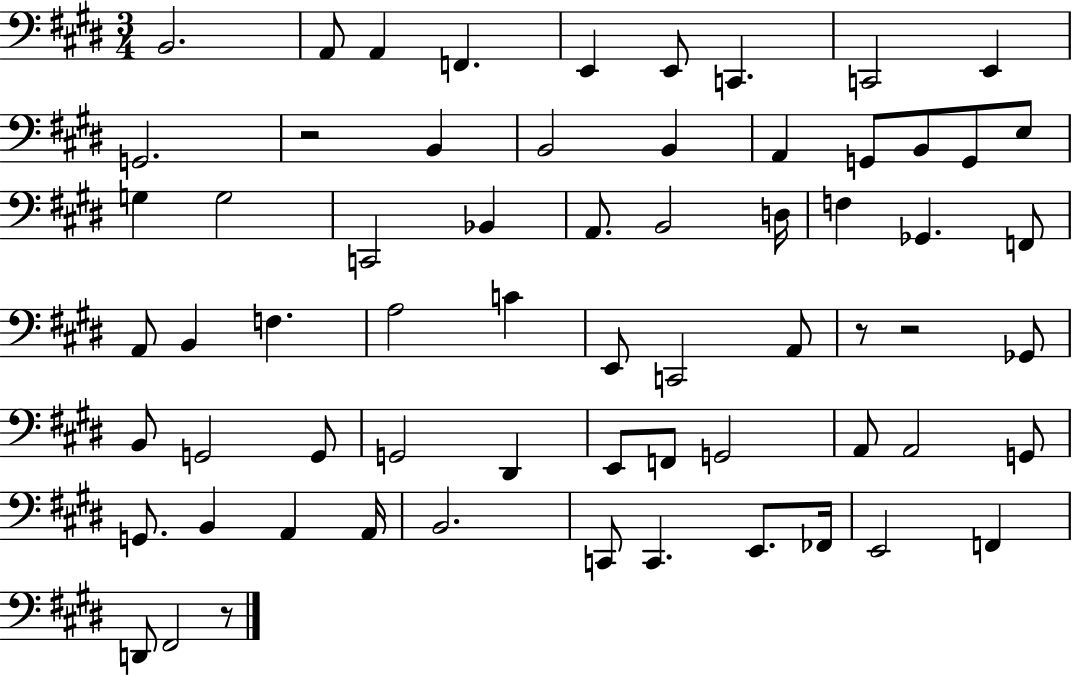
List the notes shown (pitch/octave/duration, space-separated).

B2/h. A2/e A2/q F2/q. E2/q E2/e C2/q. C2/h E2/q G2/h. R/h B2/q B2/h B2/q A2/q G2/e B2/e G2/e E3/e G3/q G3/h C2/h Bb2/q A2/e. B2/h D3/s F3/q Gb2/q. F2/e A2/e B2/q F3/q. A3/h C4/q E2/e C2/h A2/e R/e R/h Gb2/e B2/e G2/h G2/e G2/h D#2/q E2/e F2/e G2/h A2/e A2/h G2/e G2/e. B2/q A2/q A2/s B2/h. C2/e C2/q. E2/e. Fb2/s E2/h F2/q D2/e F#2/h R/e